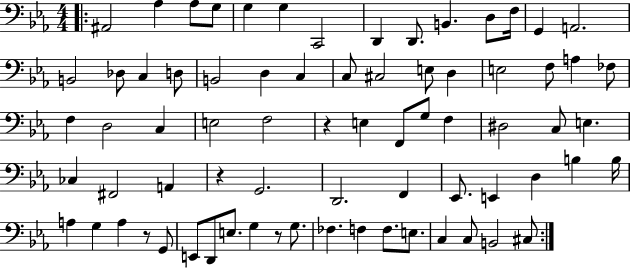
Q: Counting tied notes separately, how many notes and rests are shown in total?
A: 73